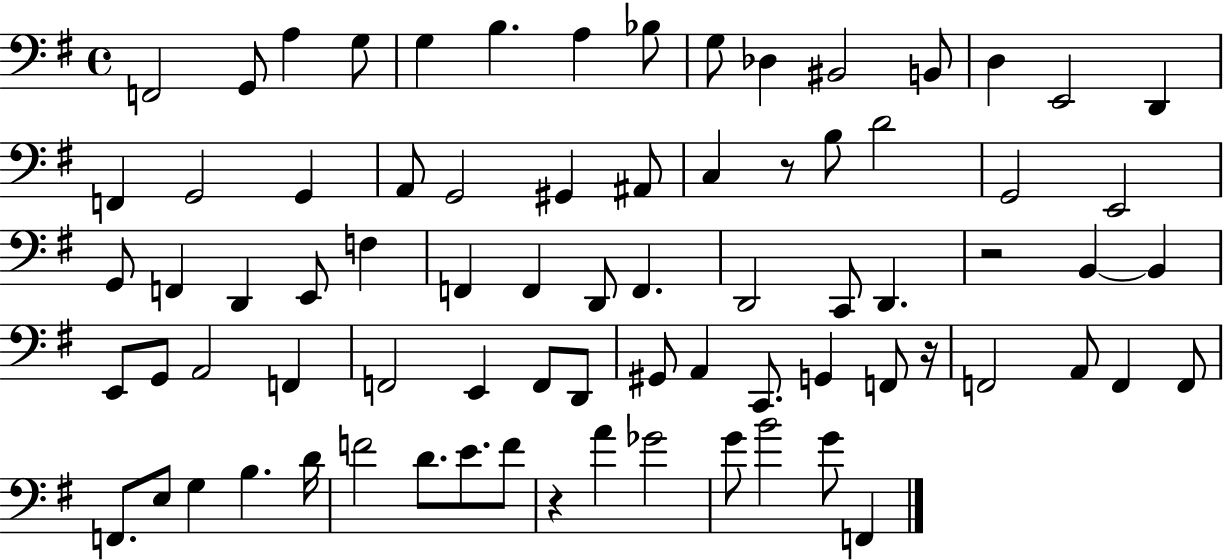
X:1
T:
M:C
L:1/8
K:G clef=bass
=F,,4 G,, A,2 G, | G,2 B,3 A,2 _B, | G, _D,2 ^B,,4 =B,, | D,2 E,,4 D,,2 |
=F,,2 G,,4 G,,2 | A,, G,,4 ^G,,2 ^A,, | C,2 z B, D4 | G,,4 E,,4 |
G,, =F,,2 D,,2 E,, =F,2 | =F,,2 =F,,2 D,, =F,,3 | D,,4 C,, D,,3 | z4 B,,2- B,,2 |
E,, G,, A,,4 =F,,2 | =F,,4 E,,2 =F,, D,, | ^G,, A,,2 C,,3/2 =G,,2 =F,, z/2 | =F,,4 A,, =F,,2 =F,, |
=F,,3/2 E, G,2 B,3 D/2 | =F4 D3/2 E3/2 =F | z2 A2 _G4 | G B4 G =F,,2 |]